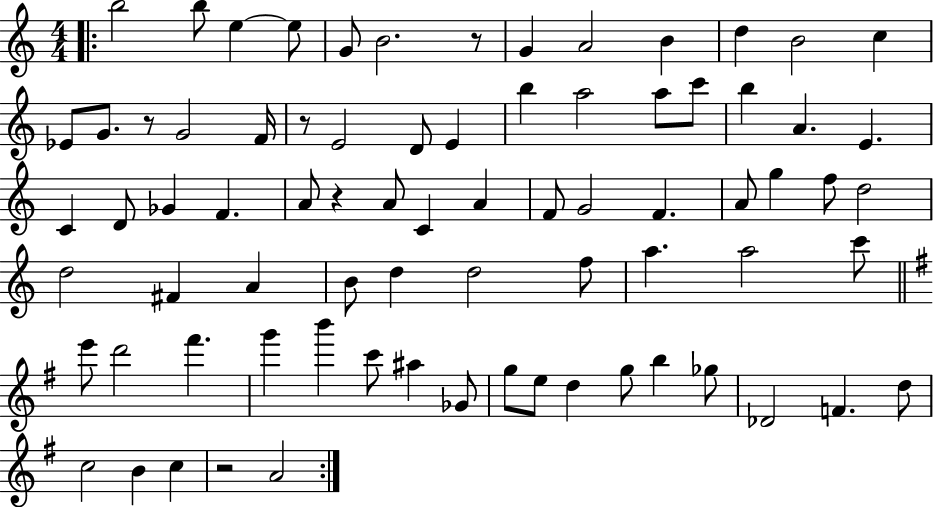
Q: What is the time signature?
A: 4/4